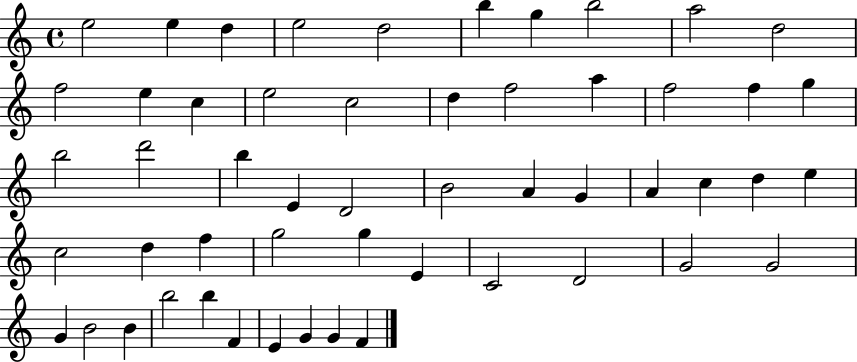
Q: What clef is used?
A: treble